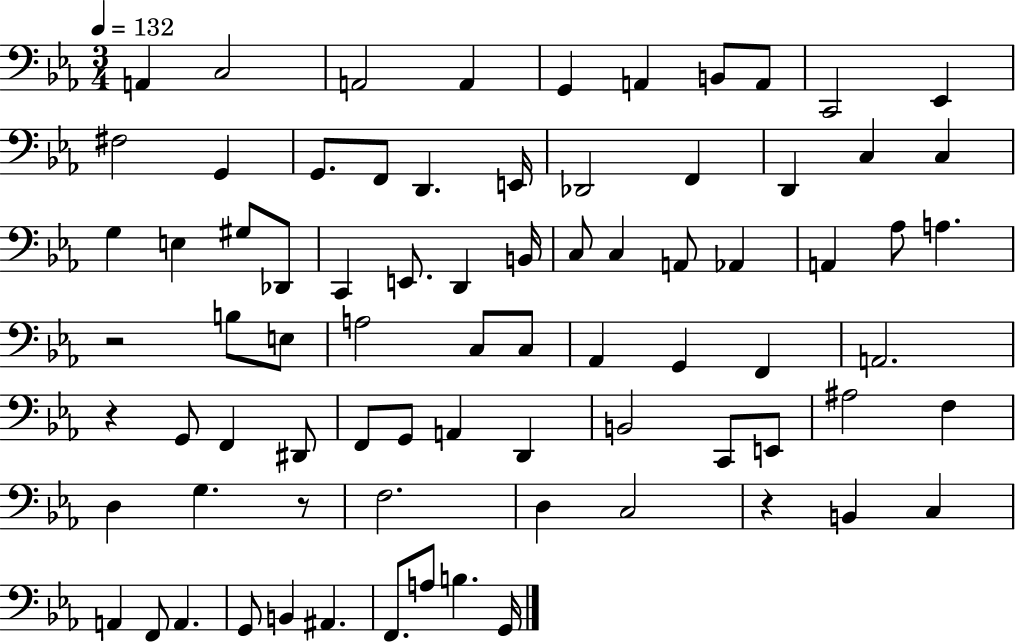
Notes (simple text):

A2/q C3/h A2/h A2/q G2/q A2/q B2/e A2/e C2/h Eb2/q F#3/h G2/q G2/e. F2/e D2/q. E2/s Db2/h F2/q D2/q C3/q C3/q G3/q E3/q G#3/e Db2/e C2/q E2/e. D2/q B2/s C3/e C3/q A2/e Ab2/q A2/q Ab3/e A3/q. R/h B3/e E3/e A3/h C3/e C3/e Ab2/q G2/q F2/q A2/h. R/q G2/e F2/q D#2/e F2/e G2/e A2/q D2/q B2/h C2/e E2/e A#3/h F3/q D3/q G3/q. R/e F3/h. D3/q C3/h R/q B2/q C3/q A2/q F2/e A2/q. G2/e B2/q A#2/q. F2/e. A3/e B3/q. G2/s